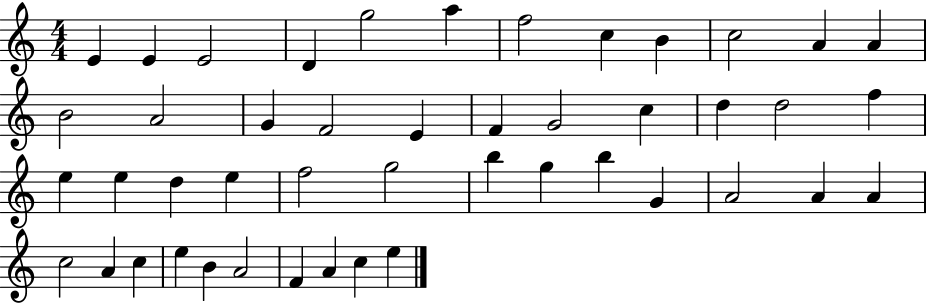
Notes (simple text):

E4/q E4/q E4/h D4/q G5/h A5/q F5/h C5/q B4/q C5/h A4/q A4/q B4/h A4/h G4/q F4/h E4/q F4/q G4/h C5/q D5/q D5/h F5/q E5/q E5/q D5/q E5/q F5/h G5/h B5/q G5/q B5/q G4/q A4/h A4/q A4/q C5/h A4/q C5/q E5/q B4/q A4/h F4/q A4/q C5/q E5/q